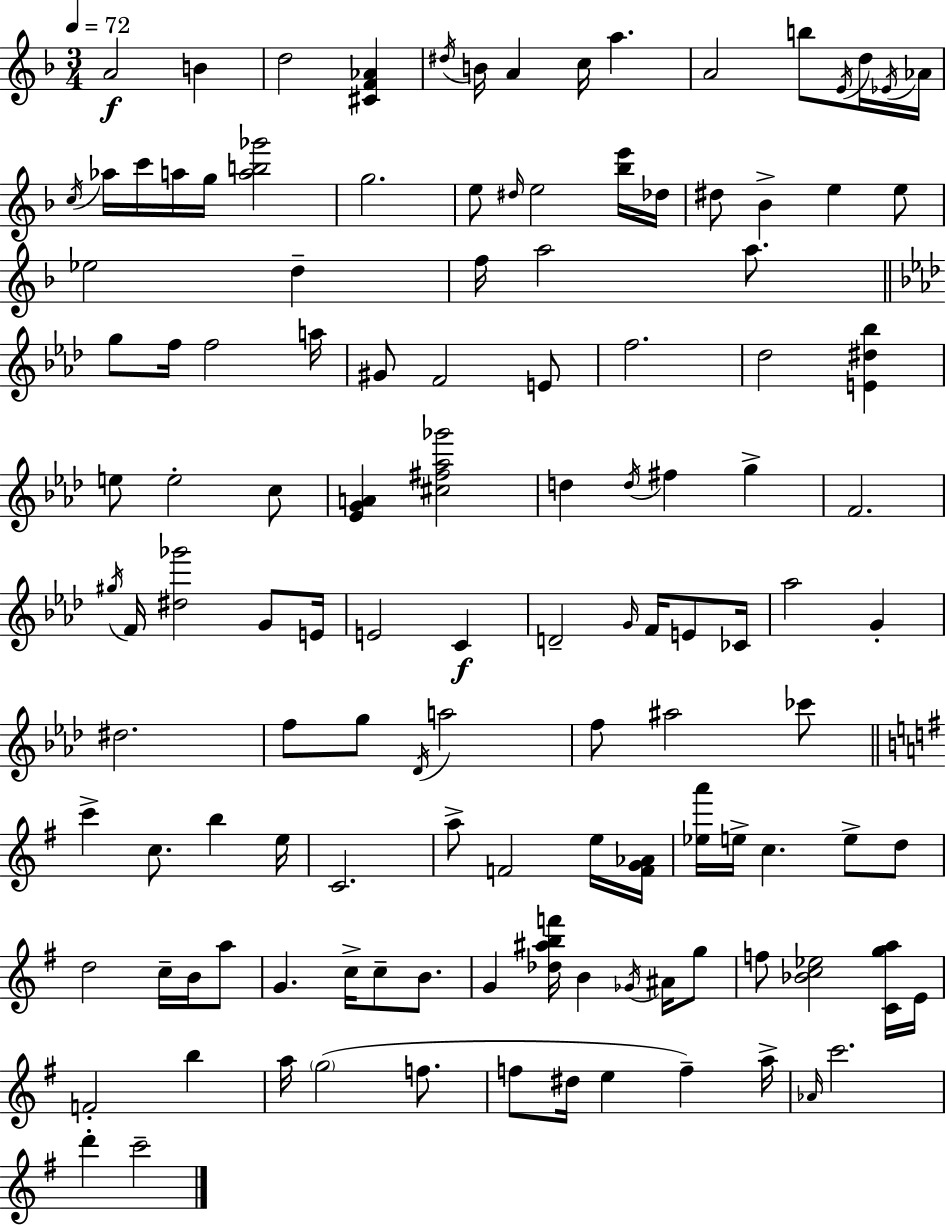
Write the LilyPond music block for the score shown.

{
  \clef treble
  \numericTimeSignature
  \time 3/4
  \key f \major
  \tempo 4 = 72
  a'2\f b'4 | d''2 <cis' f' aes'>4 | \acciaccatura { dis''16 } b'16 a'4 c''16 a''4. | a'2 b''8 \acciaccatura { e'16 } d''16 \acciaccatura { ees'16 } aes'16 | \break \acciaccatura { c''16 } aes''16 c'''16 a''16 g''16 <a'' b'' ges'''>2 | g''2. | e''8 \grace { dis''16 } e''2 <bes'' e'''>16 des''16 | dis''8 bes'4-> e''4 e''8 | \break ees''2 d''4-- | f''16 a''2 a''8. | \bar "||" \break \key aes \major g''8 f''16 f''2 a''16 | gis'8 f'2 e'8 | f''2. | des''2 <e' dis'' bes''>4 | \break e''8 e''2-. c''8 | <ees' g' a'>4 <cis'' fis'' aes'' ges'''>2 | d''4 \acciaccatura { d''16 } fis''4 g''4-> | f'2. | \break \acciaccatura { gis''16 } f'16 <dis'' ges'''>2 g'8 e'16 | e'2 c'4\f | d'2-- \grace { g'16 } f'16 e'8 ces'16 | aes''2 g'4-. | \break dis''2. | f''8 g''8 \acciaccatura { des'16 } a''2 | f''8 ais''2 ces'''8 | \bar "||" \break \key e \minor c'''4-> c''8. b''4 e''16 | c'2. | a''8-> f'2 e''16 <f' g' aes'>16 | <ees'' a'''>16 e''16-> c''4. e''8-> d''8 | \break d''2 c''16-- b'16 a''8 | g'4. c''16-> c''8-- b'8. | g'4 <des'' ais'' b'' f'''>16 b'4 \acciaccatura { ges'16 } ais'16 g''8 | f''8 <bes' c'' ees''>2 <c' g'' a''>16 e'16 | \break f'2-. b''4 | a''16 \parenthesize g''2( f''8. | f''8 dis''16 e''4 f''4--) a''16-> | \grace { aes'16 } c'''2. | \break d'''4-. c'''2-- | \bar "|."
}